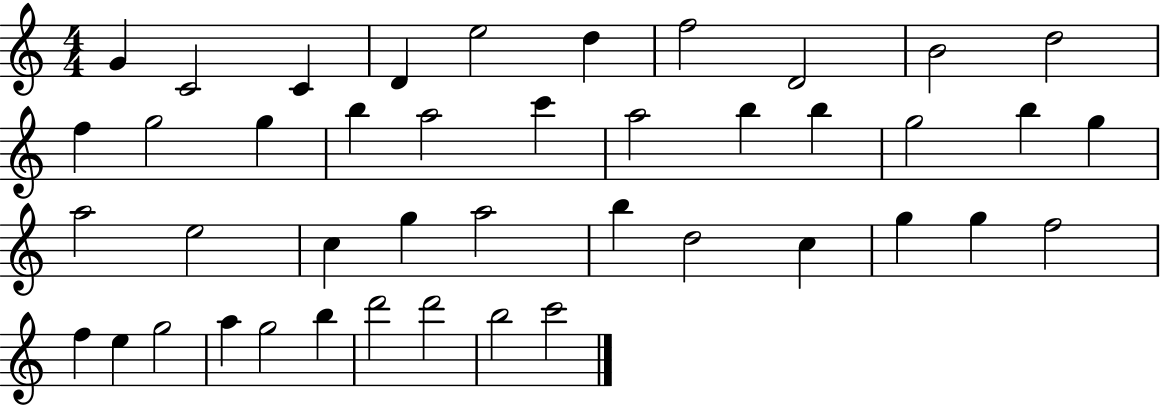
{
  \clef treble
  \numericTimeSignature
  \time 4/4
  \key c \major
  g'4 c'2 c'4 | d'4 e''2 d''4 | f''2 d'2 | b'2 d''2 | \break f''4 g''2 g''4 | b''4 a''2 c'''4 | a''2 b''4 b''4 | g''2 b''4 g''4 | \break a''2 e''2 | c''4 g''4 a''2 | b''4 d''2 c''4 | g''4 g''4 f''2 | \break f''4 e''4 g''2 | a''4 g''2 b''4 | d'''2 d'''2 | b''2 c'''2 | \break \bar "|."
}